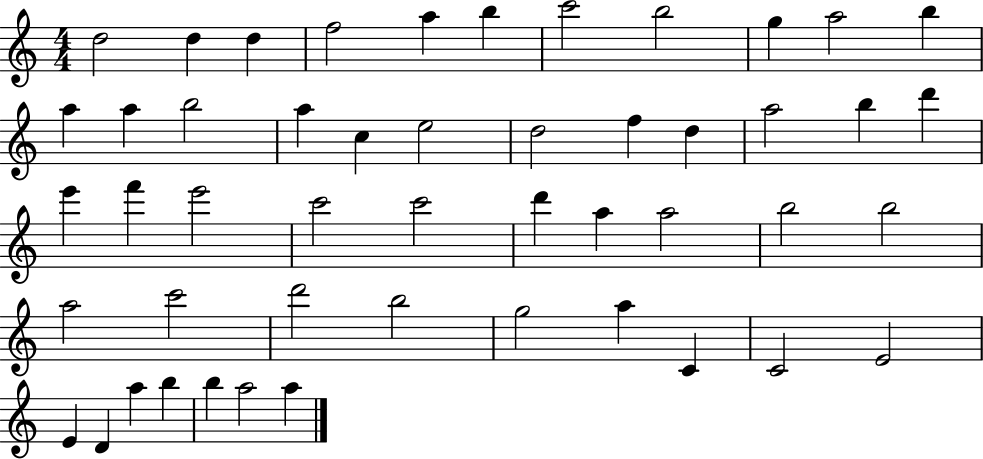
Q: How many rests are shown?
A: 0